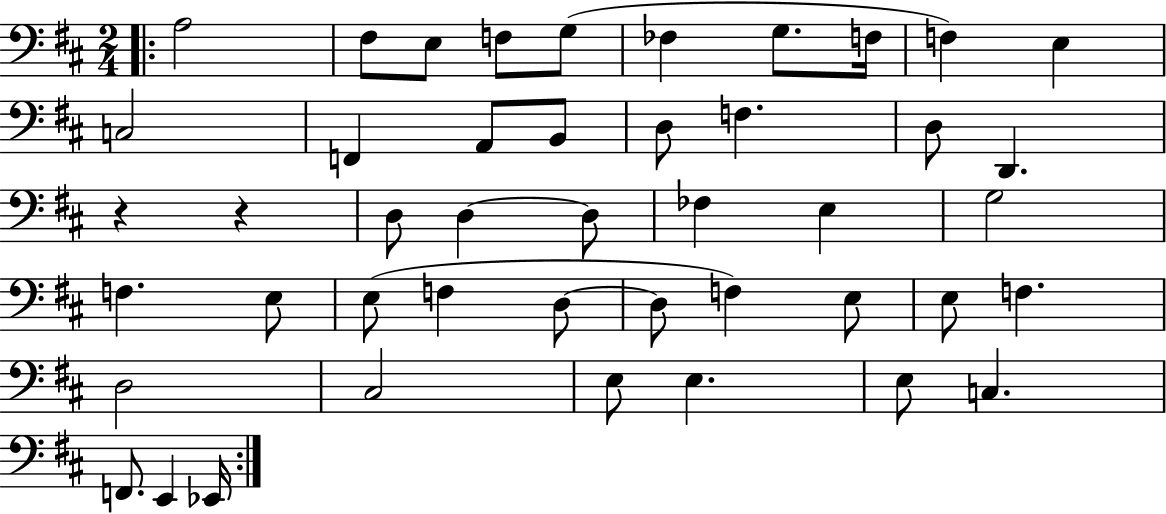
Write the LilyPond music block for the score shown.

{
  \clef bass
  \numericTimeSignature
  \time 2/4
  \key d \major
  \repeat volta 2 { \bar ".|:" a2 | fis8 e8 f8 g8( | fes4 g8. f16 | f4) e4 | \break c2 | f,4 a,8 b,8 | d8 f4. | d8 d,4. | \break r4 r4 | d8 d4~ d8 | fes4 e4 | g2 | \break f4. e8 | e8( f4 d8~ | d8 f4) e8 | e8 f4. | \break d2 | cis2 | e8 e4. | e8 c4. | \break f,8. e,4 ees,16 | }
}